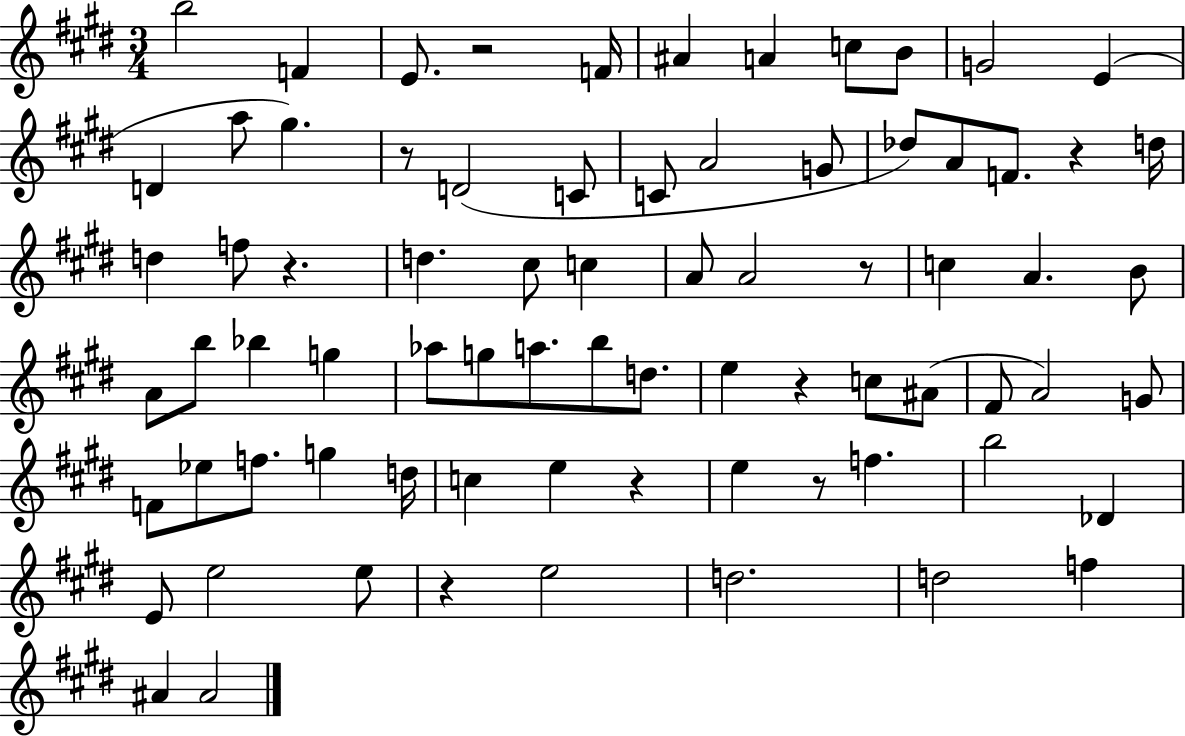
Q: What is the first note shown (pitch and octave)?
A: B5